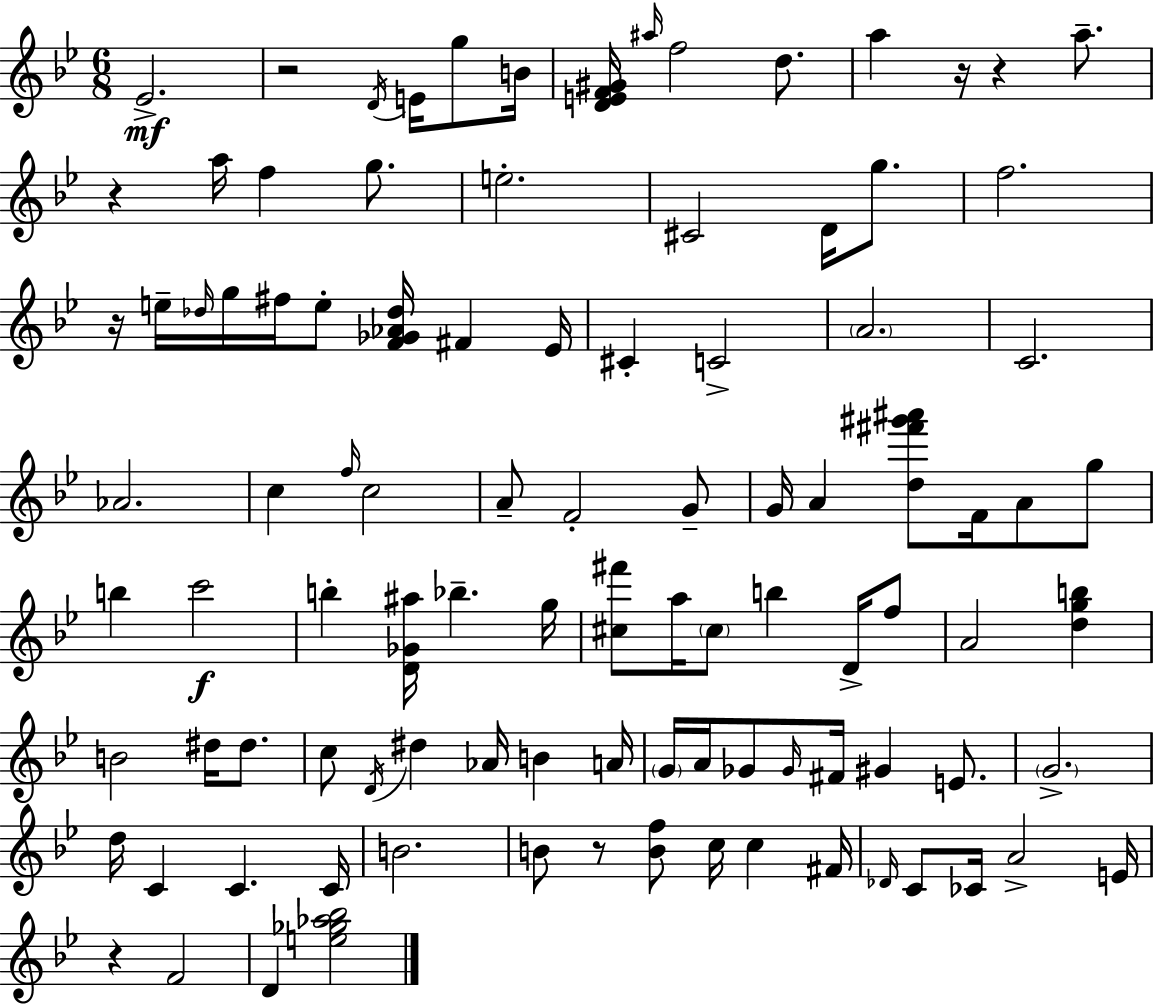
Eb4/h. R/h {D4/s} E4/s G5/e B4/s [D4,E4,F4,G#4]/s {A#5/s} F5/h D5/e. A5/q R/s R/q A5/e. R/q A5/s F5/q G5/e. E5/h. C#4/h D4/s G5/e. F5/h. R/s E5/s {Db5/s} G5/s F#5/s E5/e [F4,Gb4,Ab4,Db5]/s F#4/q Eb4/s C#4/q C4/h A4/h. C4/h. Ab4/h. C5/q {F5/s} C5/h A4/e F4/h G4/e G4/s A4/q [D5,F#6,G#6,A#6]/e F4/s A4/e G5/e B5/q C6/h B5/q [D4,Gb4,A#5]/s Bb5/q. G5/s [C#5,F#6]/e A5/s C#5/e B5/q D4/s F5/e A4/h [D5,G5,B5]/q B4/h D#5/s D#5/e. C5/e {D4/s} D#5/q Ab4/s B4/q A4/s G4/s A4/s Gb4/e {Gb4/s} F#4/s G#4/q E4/e. G4/h. D5/s C4/q C4/q. C4/s B4/h. B4/e R/e [B4,F5]/e C5/s C5/q F#4/s {Db4/s} C4/e Cb4/s A4/h E4/s R/q F4/h D4/q [E5,Gb5,Ab5,Bb5]/h